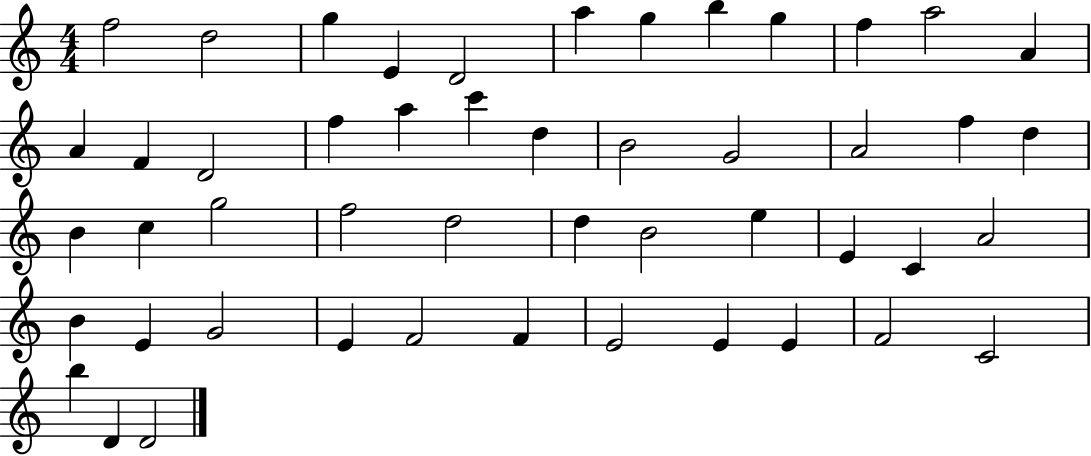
X:1
T:
M:4/4
L:1/8
K:C
f4 d4 | g2 E2 D4 | a2 g2 b2 g2 | f2 a4 A2 |
A2 F2 D4 | f2 a2 c'2 d2 | B4 G4 | A4 f2 d2 |
B2 c2 g4 | f4 d4 | d2 B4 e2 | E2 C2 A4 |
B2 E2 G4 | E2 F4 F2 | E4 E2 E2 | F4 C4 |
b2 D2 D4 |]